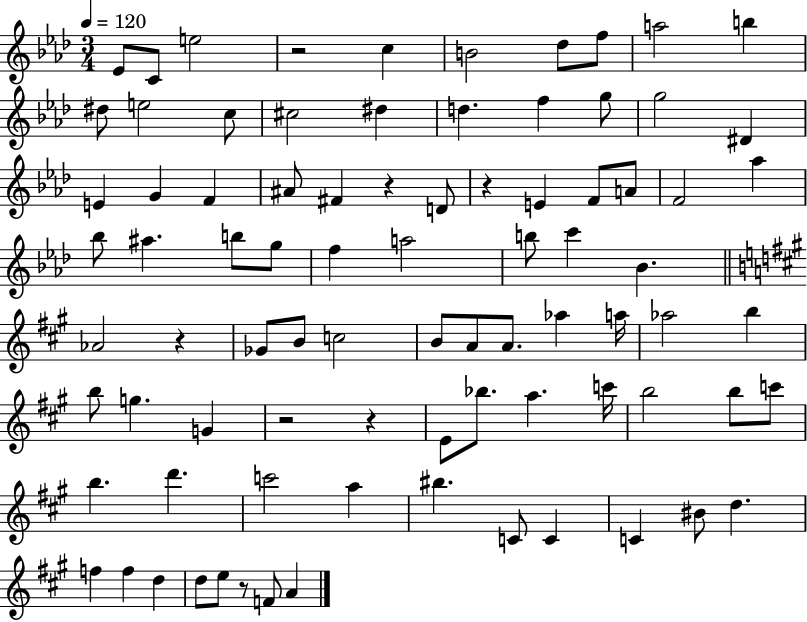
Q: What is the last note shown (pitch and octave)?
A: A4